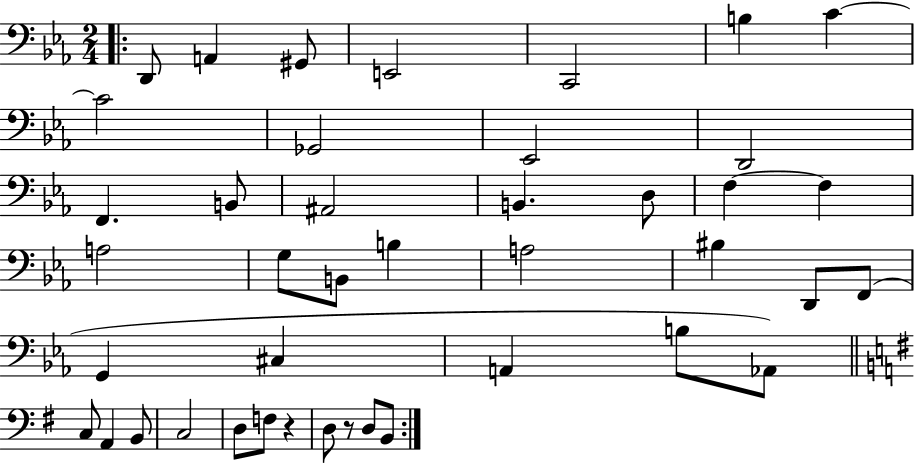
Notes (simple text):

D2/e A2/q G#2/e E2/h C2/h B3/q C4/q C4/h Gb2/h Eb2/h D2/h F2/q. B2/e A#2/h B2/q. D3/e F3/q F3/q A3/h G3/e B2/e B3/q A3/h B#3/q D2/e F2/e G2/q C#3/q A2/q B3/e Ab2/e C3/e A2/q B2/e C3/h D3/e F3/e R/q D3/e R/e D3/e B2/e